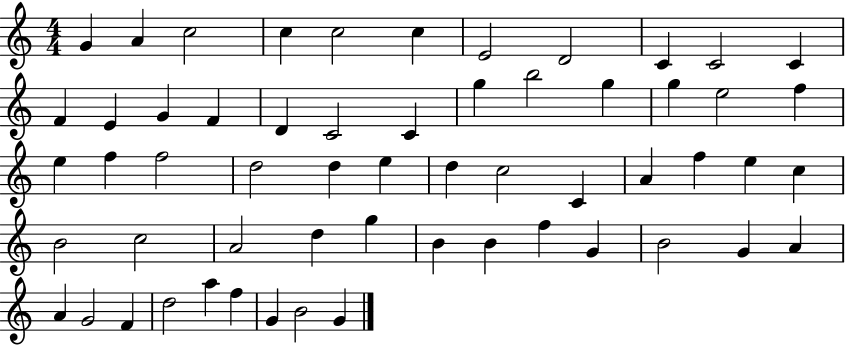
{
  \clef treble
  \numericTimeSignature
  \time 4/4
  \key c \major
  g'4 a'4 c''2 | c''4 c''2 c''4 | e'2 d'2 | c'4 c'2 c'4 | \break f'4 e'4 g'4 f'4 | d'4 c'2 c'4 | g''4 b''2 g''4 | g''4 e''2 f''4 | \break e''4 f''4 f''2 | d''2 d''4 e''4 | d''4 c''2 c'4 | a'4 f''4 e''4 c''4 | \break b'2 c''2 | a'2 d''4 g''4 | b'4 b'4 f''4 g'4 | b'2 g'4 a'4 | \break a'4 g'2 f'4 | d''2 a''4 f''4 | g'4 b'2 g'4 | \bar "|."
}